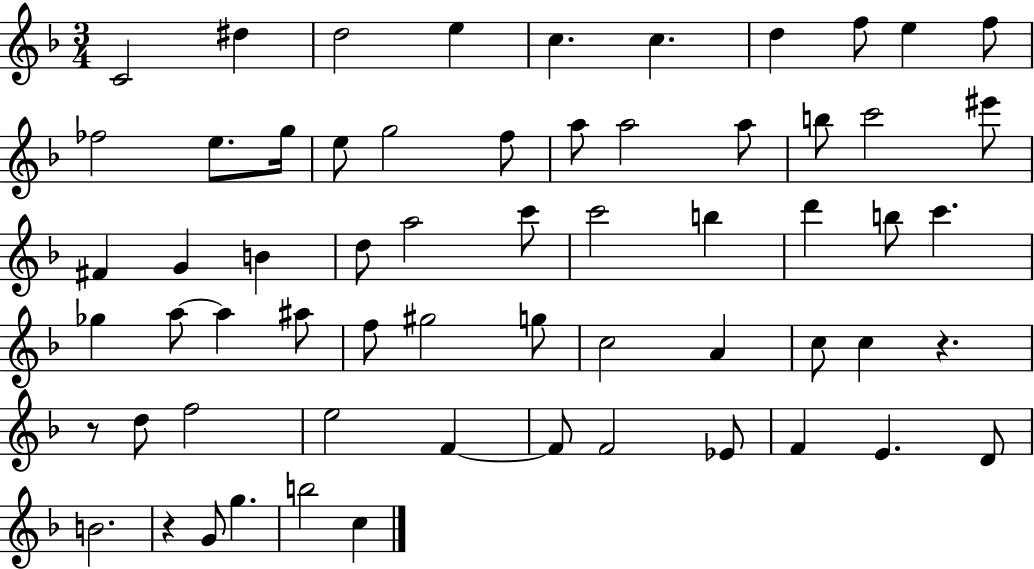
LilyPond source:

{
  \clef treble
  \numericTimeSignature
  \time 3/4
  \key f \major
  c'2 dis''4 | d''2 e''4 | c''4. c''4. | d''4 f''8 e''4 f''8 | \break fes''2 e''8. g''16 | e''8 g''2 f''8 | a''8 a''2 a''8 | b''8 c'''2 eis'''8 | \break fis'4 g'4 b'4 | d''8 a''2 c'''8 | c'''2 b''4 | d'''4 b''8 c'''4. | \break ges''4 a''8~ a''4 ais''8 | f''8 gis''2 g''8 | c''2 a'4 | c''8 c''4 r4. | \break r8 d''8 f''2 | e''2 f'4~ | f'8 f'2 ees'8 | f'4 e'4. d'8 | \break b'2. | r4 g'8 g''4. | b''2 c''4 | \bar "|."
}